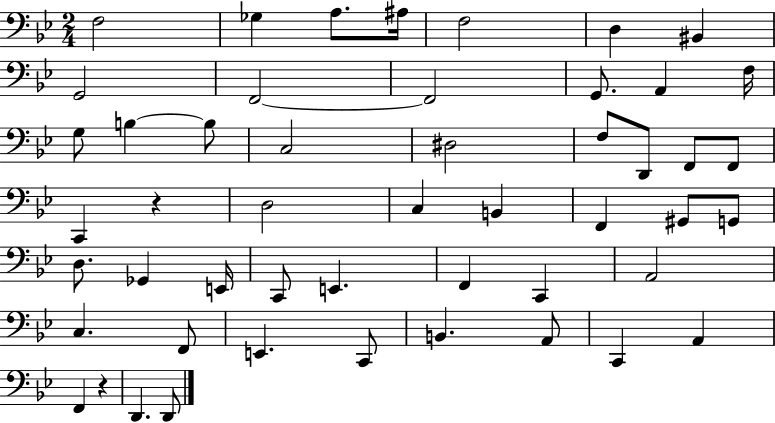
X:1
T:
M:2/4
L:1/8
K:Bb clef=bass
F,4 | _G,2 A,3/2 ^A,/2 | F,4 | D,2 ^B,,2 |
G,,4 | F,,4- | F,,4 | G,,3/2 A,,2 F,/2 |
G, =B,2- =B, | C,4 | ^D,4 | F, D,, F,, F,, |
C,,2 z2 | D,4 | C,2 =B,,2 | F,,2 ^G,, =G,, |
D,3/2 _G,,2 =E,,/2 | C,, =E,,3 | F,,2 C,,2 | A,,4 |
C,3 F,, | =E,,3 C,, | =B,,3 A,, | C,,2 A,,2 |
F,,2 z2 | D,,3 D,, |]